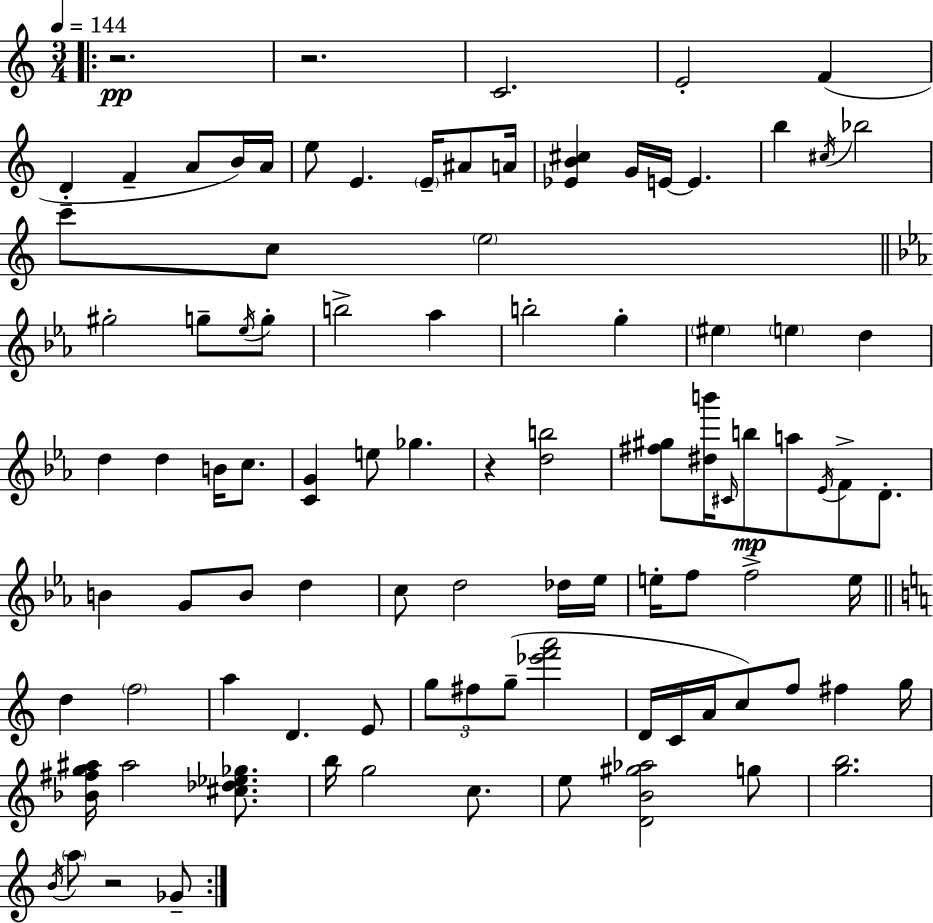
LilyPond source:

{
  \clef treble
  \numericTimeSignature
  \time 3/4
  \key a \minor
  \tempo 4 = 144
  \repeat volta 2 { \bar ".|:" r2.\pp | r2. | c'2. | e'2-. f'4( | \break d'4-. f'4-- a'8 b'16) a'16 | e''8 e'4. \parenthesize e'16-- ais'8 a'16 | <ees' b' cis''>4 g'16 e'16~ e'4. | b''4 \acciaccatura { cis''16 } bes''2 | \break c'''8-- c''8 \parenthesize e''2 | \bar "||" \break \key ees \major gis''2-. g''8-- \acciaccatura { ees''16 } g''8-. | b''2-> aes''4 | b''2-. g''4-. | \parenthesize eis''4 \parenthesize e''4 d''4 | \break d''4 d''4 b'16 c''8. | <c' g'>4 e''8 ges''4. | r4 <d'' b''>2 | <fis'' gis''>8 <dis'' b'''>16 \grace { cis'16 }\mp b''8 a''8 \acciaccatura { ees'16 } f'8-> d'8.-. | \break b'4 g'8 b'8 d''4 | c''8 d''2 des''16 ees''16 | e''16-. f''8 f''2-> e''16 | \bar "||" \break \key c \major d''4 \parenthesize f''2 | a''4 d'4. e'8 | \tuplet 3/2 { g''8 fis''8 g''8--( } <ees''' f''' a'''>2 | d'16 c'16 a'16 c''8) f''8 fis''4 g''16 | \break <bes' fis'' g'' ais''>16 ais''2 <cis'' des'' ees'' ges''>8. | b''16 g''2 c''8. | e''8 <d' b' gis'' aes''>2 g''8 | <g'' b''>2. | \break \acciaccatura { b'16 } \parenthesize a''8 r2 ges'8-- | }
}